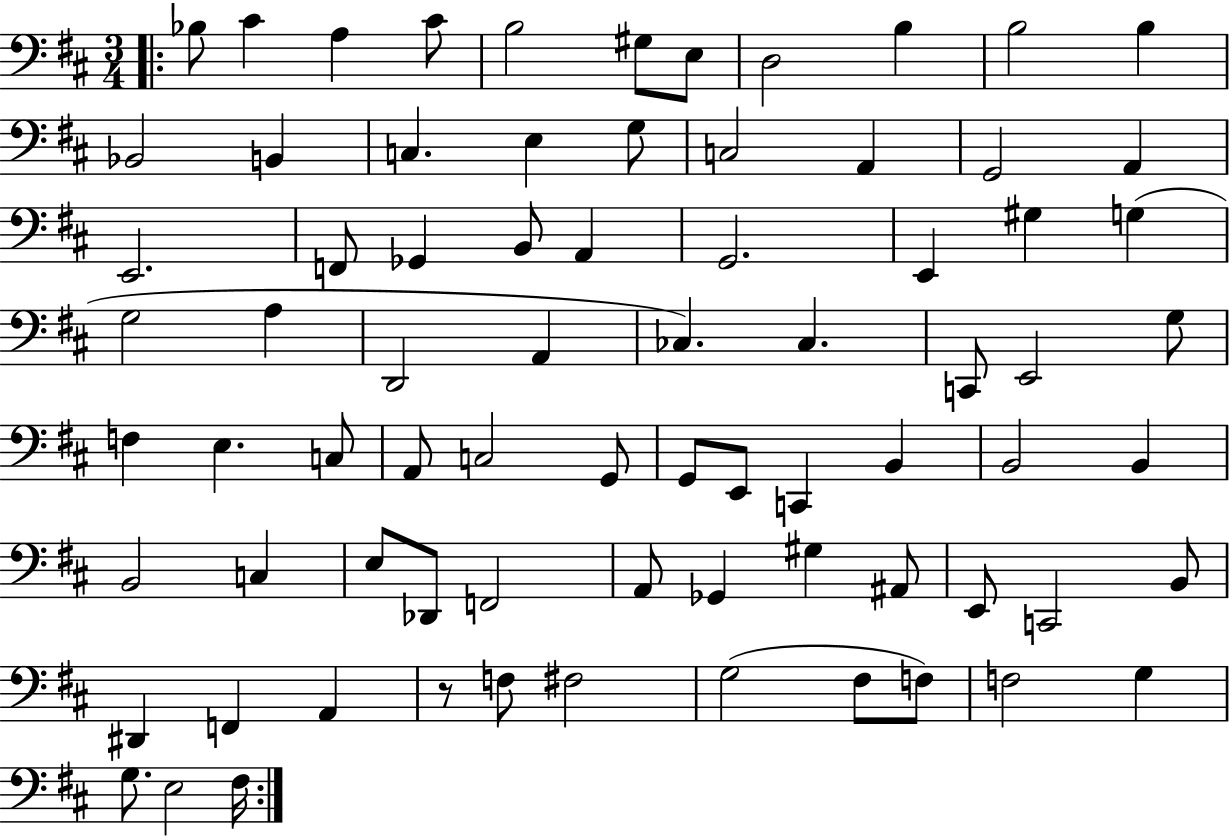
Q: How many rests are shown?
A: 1